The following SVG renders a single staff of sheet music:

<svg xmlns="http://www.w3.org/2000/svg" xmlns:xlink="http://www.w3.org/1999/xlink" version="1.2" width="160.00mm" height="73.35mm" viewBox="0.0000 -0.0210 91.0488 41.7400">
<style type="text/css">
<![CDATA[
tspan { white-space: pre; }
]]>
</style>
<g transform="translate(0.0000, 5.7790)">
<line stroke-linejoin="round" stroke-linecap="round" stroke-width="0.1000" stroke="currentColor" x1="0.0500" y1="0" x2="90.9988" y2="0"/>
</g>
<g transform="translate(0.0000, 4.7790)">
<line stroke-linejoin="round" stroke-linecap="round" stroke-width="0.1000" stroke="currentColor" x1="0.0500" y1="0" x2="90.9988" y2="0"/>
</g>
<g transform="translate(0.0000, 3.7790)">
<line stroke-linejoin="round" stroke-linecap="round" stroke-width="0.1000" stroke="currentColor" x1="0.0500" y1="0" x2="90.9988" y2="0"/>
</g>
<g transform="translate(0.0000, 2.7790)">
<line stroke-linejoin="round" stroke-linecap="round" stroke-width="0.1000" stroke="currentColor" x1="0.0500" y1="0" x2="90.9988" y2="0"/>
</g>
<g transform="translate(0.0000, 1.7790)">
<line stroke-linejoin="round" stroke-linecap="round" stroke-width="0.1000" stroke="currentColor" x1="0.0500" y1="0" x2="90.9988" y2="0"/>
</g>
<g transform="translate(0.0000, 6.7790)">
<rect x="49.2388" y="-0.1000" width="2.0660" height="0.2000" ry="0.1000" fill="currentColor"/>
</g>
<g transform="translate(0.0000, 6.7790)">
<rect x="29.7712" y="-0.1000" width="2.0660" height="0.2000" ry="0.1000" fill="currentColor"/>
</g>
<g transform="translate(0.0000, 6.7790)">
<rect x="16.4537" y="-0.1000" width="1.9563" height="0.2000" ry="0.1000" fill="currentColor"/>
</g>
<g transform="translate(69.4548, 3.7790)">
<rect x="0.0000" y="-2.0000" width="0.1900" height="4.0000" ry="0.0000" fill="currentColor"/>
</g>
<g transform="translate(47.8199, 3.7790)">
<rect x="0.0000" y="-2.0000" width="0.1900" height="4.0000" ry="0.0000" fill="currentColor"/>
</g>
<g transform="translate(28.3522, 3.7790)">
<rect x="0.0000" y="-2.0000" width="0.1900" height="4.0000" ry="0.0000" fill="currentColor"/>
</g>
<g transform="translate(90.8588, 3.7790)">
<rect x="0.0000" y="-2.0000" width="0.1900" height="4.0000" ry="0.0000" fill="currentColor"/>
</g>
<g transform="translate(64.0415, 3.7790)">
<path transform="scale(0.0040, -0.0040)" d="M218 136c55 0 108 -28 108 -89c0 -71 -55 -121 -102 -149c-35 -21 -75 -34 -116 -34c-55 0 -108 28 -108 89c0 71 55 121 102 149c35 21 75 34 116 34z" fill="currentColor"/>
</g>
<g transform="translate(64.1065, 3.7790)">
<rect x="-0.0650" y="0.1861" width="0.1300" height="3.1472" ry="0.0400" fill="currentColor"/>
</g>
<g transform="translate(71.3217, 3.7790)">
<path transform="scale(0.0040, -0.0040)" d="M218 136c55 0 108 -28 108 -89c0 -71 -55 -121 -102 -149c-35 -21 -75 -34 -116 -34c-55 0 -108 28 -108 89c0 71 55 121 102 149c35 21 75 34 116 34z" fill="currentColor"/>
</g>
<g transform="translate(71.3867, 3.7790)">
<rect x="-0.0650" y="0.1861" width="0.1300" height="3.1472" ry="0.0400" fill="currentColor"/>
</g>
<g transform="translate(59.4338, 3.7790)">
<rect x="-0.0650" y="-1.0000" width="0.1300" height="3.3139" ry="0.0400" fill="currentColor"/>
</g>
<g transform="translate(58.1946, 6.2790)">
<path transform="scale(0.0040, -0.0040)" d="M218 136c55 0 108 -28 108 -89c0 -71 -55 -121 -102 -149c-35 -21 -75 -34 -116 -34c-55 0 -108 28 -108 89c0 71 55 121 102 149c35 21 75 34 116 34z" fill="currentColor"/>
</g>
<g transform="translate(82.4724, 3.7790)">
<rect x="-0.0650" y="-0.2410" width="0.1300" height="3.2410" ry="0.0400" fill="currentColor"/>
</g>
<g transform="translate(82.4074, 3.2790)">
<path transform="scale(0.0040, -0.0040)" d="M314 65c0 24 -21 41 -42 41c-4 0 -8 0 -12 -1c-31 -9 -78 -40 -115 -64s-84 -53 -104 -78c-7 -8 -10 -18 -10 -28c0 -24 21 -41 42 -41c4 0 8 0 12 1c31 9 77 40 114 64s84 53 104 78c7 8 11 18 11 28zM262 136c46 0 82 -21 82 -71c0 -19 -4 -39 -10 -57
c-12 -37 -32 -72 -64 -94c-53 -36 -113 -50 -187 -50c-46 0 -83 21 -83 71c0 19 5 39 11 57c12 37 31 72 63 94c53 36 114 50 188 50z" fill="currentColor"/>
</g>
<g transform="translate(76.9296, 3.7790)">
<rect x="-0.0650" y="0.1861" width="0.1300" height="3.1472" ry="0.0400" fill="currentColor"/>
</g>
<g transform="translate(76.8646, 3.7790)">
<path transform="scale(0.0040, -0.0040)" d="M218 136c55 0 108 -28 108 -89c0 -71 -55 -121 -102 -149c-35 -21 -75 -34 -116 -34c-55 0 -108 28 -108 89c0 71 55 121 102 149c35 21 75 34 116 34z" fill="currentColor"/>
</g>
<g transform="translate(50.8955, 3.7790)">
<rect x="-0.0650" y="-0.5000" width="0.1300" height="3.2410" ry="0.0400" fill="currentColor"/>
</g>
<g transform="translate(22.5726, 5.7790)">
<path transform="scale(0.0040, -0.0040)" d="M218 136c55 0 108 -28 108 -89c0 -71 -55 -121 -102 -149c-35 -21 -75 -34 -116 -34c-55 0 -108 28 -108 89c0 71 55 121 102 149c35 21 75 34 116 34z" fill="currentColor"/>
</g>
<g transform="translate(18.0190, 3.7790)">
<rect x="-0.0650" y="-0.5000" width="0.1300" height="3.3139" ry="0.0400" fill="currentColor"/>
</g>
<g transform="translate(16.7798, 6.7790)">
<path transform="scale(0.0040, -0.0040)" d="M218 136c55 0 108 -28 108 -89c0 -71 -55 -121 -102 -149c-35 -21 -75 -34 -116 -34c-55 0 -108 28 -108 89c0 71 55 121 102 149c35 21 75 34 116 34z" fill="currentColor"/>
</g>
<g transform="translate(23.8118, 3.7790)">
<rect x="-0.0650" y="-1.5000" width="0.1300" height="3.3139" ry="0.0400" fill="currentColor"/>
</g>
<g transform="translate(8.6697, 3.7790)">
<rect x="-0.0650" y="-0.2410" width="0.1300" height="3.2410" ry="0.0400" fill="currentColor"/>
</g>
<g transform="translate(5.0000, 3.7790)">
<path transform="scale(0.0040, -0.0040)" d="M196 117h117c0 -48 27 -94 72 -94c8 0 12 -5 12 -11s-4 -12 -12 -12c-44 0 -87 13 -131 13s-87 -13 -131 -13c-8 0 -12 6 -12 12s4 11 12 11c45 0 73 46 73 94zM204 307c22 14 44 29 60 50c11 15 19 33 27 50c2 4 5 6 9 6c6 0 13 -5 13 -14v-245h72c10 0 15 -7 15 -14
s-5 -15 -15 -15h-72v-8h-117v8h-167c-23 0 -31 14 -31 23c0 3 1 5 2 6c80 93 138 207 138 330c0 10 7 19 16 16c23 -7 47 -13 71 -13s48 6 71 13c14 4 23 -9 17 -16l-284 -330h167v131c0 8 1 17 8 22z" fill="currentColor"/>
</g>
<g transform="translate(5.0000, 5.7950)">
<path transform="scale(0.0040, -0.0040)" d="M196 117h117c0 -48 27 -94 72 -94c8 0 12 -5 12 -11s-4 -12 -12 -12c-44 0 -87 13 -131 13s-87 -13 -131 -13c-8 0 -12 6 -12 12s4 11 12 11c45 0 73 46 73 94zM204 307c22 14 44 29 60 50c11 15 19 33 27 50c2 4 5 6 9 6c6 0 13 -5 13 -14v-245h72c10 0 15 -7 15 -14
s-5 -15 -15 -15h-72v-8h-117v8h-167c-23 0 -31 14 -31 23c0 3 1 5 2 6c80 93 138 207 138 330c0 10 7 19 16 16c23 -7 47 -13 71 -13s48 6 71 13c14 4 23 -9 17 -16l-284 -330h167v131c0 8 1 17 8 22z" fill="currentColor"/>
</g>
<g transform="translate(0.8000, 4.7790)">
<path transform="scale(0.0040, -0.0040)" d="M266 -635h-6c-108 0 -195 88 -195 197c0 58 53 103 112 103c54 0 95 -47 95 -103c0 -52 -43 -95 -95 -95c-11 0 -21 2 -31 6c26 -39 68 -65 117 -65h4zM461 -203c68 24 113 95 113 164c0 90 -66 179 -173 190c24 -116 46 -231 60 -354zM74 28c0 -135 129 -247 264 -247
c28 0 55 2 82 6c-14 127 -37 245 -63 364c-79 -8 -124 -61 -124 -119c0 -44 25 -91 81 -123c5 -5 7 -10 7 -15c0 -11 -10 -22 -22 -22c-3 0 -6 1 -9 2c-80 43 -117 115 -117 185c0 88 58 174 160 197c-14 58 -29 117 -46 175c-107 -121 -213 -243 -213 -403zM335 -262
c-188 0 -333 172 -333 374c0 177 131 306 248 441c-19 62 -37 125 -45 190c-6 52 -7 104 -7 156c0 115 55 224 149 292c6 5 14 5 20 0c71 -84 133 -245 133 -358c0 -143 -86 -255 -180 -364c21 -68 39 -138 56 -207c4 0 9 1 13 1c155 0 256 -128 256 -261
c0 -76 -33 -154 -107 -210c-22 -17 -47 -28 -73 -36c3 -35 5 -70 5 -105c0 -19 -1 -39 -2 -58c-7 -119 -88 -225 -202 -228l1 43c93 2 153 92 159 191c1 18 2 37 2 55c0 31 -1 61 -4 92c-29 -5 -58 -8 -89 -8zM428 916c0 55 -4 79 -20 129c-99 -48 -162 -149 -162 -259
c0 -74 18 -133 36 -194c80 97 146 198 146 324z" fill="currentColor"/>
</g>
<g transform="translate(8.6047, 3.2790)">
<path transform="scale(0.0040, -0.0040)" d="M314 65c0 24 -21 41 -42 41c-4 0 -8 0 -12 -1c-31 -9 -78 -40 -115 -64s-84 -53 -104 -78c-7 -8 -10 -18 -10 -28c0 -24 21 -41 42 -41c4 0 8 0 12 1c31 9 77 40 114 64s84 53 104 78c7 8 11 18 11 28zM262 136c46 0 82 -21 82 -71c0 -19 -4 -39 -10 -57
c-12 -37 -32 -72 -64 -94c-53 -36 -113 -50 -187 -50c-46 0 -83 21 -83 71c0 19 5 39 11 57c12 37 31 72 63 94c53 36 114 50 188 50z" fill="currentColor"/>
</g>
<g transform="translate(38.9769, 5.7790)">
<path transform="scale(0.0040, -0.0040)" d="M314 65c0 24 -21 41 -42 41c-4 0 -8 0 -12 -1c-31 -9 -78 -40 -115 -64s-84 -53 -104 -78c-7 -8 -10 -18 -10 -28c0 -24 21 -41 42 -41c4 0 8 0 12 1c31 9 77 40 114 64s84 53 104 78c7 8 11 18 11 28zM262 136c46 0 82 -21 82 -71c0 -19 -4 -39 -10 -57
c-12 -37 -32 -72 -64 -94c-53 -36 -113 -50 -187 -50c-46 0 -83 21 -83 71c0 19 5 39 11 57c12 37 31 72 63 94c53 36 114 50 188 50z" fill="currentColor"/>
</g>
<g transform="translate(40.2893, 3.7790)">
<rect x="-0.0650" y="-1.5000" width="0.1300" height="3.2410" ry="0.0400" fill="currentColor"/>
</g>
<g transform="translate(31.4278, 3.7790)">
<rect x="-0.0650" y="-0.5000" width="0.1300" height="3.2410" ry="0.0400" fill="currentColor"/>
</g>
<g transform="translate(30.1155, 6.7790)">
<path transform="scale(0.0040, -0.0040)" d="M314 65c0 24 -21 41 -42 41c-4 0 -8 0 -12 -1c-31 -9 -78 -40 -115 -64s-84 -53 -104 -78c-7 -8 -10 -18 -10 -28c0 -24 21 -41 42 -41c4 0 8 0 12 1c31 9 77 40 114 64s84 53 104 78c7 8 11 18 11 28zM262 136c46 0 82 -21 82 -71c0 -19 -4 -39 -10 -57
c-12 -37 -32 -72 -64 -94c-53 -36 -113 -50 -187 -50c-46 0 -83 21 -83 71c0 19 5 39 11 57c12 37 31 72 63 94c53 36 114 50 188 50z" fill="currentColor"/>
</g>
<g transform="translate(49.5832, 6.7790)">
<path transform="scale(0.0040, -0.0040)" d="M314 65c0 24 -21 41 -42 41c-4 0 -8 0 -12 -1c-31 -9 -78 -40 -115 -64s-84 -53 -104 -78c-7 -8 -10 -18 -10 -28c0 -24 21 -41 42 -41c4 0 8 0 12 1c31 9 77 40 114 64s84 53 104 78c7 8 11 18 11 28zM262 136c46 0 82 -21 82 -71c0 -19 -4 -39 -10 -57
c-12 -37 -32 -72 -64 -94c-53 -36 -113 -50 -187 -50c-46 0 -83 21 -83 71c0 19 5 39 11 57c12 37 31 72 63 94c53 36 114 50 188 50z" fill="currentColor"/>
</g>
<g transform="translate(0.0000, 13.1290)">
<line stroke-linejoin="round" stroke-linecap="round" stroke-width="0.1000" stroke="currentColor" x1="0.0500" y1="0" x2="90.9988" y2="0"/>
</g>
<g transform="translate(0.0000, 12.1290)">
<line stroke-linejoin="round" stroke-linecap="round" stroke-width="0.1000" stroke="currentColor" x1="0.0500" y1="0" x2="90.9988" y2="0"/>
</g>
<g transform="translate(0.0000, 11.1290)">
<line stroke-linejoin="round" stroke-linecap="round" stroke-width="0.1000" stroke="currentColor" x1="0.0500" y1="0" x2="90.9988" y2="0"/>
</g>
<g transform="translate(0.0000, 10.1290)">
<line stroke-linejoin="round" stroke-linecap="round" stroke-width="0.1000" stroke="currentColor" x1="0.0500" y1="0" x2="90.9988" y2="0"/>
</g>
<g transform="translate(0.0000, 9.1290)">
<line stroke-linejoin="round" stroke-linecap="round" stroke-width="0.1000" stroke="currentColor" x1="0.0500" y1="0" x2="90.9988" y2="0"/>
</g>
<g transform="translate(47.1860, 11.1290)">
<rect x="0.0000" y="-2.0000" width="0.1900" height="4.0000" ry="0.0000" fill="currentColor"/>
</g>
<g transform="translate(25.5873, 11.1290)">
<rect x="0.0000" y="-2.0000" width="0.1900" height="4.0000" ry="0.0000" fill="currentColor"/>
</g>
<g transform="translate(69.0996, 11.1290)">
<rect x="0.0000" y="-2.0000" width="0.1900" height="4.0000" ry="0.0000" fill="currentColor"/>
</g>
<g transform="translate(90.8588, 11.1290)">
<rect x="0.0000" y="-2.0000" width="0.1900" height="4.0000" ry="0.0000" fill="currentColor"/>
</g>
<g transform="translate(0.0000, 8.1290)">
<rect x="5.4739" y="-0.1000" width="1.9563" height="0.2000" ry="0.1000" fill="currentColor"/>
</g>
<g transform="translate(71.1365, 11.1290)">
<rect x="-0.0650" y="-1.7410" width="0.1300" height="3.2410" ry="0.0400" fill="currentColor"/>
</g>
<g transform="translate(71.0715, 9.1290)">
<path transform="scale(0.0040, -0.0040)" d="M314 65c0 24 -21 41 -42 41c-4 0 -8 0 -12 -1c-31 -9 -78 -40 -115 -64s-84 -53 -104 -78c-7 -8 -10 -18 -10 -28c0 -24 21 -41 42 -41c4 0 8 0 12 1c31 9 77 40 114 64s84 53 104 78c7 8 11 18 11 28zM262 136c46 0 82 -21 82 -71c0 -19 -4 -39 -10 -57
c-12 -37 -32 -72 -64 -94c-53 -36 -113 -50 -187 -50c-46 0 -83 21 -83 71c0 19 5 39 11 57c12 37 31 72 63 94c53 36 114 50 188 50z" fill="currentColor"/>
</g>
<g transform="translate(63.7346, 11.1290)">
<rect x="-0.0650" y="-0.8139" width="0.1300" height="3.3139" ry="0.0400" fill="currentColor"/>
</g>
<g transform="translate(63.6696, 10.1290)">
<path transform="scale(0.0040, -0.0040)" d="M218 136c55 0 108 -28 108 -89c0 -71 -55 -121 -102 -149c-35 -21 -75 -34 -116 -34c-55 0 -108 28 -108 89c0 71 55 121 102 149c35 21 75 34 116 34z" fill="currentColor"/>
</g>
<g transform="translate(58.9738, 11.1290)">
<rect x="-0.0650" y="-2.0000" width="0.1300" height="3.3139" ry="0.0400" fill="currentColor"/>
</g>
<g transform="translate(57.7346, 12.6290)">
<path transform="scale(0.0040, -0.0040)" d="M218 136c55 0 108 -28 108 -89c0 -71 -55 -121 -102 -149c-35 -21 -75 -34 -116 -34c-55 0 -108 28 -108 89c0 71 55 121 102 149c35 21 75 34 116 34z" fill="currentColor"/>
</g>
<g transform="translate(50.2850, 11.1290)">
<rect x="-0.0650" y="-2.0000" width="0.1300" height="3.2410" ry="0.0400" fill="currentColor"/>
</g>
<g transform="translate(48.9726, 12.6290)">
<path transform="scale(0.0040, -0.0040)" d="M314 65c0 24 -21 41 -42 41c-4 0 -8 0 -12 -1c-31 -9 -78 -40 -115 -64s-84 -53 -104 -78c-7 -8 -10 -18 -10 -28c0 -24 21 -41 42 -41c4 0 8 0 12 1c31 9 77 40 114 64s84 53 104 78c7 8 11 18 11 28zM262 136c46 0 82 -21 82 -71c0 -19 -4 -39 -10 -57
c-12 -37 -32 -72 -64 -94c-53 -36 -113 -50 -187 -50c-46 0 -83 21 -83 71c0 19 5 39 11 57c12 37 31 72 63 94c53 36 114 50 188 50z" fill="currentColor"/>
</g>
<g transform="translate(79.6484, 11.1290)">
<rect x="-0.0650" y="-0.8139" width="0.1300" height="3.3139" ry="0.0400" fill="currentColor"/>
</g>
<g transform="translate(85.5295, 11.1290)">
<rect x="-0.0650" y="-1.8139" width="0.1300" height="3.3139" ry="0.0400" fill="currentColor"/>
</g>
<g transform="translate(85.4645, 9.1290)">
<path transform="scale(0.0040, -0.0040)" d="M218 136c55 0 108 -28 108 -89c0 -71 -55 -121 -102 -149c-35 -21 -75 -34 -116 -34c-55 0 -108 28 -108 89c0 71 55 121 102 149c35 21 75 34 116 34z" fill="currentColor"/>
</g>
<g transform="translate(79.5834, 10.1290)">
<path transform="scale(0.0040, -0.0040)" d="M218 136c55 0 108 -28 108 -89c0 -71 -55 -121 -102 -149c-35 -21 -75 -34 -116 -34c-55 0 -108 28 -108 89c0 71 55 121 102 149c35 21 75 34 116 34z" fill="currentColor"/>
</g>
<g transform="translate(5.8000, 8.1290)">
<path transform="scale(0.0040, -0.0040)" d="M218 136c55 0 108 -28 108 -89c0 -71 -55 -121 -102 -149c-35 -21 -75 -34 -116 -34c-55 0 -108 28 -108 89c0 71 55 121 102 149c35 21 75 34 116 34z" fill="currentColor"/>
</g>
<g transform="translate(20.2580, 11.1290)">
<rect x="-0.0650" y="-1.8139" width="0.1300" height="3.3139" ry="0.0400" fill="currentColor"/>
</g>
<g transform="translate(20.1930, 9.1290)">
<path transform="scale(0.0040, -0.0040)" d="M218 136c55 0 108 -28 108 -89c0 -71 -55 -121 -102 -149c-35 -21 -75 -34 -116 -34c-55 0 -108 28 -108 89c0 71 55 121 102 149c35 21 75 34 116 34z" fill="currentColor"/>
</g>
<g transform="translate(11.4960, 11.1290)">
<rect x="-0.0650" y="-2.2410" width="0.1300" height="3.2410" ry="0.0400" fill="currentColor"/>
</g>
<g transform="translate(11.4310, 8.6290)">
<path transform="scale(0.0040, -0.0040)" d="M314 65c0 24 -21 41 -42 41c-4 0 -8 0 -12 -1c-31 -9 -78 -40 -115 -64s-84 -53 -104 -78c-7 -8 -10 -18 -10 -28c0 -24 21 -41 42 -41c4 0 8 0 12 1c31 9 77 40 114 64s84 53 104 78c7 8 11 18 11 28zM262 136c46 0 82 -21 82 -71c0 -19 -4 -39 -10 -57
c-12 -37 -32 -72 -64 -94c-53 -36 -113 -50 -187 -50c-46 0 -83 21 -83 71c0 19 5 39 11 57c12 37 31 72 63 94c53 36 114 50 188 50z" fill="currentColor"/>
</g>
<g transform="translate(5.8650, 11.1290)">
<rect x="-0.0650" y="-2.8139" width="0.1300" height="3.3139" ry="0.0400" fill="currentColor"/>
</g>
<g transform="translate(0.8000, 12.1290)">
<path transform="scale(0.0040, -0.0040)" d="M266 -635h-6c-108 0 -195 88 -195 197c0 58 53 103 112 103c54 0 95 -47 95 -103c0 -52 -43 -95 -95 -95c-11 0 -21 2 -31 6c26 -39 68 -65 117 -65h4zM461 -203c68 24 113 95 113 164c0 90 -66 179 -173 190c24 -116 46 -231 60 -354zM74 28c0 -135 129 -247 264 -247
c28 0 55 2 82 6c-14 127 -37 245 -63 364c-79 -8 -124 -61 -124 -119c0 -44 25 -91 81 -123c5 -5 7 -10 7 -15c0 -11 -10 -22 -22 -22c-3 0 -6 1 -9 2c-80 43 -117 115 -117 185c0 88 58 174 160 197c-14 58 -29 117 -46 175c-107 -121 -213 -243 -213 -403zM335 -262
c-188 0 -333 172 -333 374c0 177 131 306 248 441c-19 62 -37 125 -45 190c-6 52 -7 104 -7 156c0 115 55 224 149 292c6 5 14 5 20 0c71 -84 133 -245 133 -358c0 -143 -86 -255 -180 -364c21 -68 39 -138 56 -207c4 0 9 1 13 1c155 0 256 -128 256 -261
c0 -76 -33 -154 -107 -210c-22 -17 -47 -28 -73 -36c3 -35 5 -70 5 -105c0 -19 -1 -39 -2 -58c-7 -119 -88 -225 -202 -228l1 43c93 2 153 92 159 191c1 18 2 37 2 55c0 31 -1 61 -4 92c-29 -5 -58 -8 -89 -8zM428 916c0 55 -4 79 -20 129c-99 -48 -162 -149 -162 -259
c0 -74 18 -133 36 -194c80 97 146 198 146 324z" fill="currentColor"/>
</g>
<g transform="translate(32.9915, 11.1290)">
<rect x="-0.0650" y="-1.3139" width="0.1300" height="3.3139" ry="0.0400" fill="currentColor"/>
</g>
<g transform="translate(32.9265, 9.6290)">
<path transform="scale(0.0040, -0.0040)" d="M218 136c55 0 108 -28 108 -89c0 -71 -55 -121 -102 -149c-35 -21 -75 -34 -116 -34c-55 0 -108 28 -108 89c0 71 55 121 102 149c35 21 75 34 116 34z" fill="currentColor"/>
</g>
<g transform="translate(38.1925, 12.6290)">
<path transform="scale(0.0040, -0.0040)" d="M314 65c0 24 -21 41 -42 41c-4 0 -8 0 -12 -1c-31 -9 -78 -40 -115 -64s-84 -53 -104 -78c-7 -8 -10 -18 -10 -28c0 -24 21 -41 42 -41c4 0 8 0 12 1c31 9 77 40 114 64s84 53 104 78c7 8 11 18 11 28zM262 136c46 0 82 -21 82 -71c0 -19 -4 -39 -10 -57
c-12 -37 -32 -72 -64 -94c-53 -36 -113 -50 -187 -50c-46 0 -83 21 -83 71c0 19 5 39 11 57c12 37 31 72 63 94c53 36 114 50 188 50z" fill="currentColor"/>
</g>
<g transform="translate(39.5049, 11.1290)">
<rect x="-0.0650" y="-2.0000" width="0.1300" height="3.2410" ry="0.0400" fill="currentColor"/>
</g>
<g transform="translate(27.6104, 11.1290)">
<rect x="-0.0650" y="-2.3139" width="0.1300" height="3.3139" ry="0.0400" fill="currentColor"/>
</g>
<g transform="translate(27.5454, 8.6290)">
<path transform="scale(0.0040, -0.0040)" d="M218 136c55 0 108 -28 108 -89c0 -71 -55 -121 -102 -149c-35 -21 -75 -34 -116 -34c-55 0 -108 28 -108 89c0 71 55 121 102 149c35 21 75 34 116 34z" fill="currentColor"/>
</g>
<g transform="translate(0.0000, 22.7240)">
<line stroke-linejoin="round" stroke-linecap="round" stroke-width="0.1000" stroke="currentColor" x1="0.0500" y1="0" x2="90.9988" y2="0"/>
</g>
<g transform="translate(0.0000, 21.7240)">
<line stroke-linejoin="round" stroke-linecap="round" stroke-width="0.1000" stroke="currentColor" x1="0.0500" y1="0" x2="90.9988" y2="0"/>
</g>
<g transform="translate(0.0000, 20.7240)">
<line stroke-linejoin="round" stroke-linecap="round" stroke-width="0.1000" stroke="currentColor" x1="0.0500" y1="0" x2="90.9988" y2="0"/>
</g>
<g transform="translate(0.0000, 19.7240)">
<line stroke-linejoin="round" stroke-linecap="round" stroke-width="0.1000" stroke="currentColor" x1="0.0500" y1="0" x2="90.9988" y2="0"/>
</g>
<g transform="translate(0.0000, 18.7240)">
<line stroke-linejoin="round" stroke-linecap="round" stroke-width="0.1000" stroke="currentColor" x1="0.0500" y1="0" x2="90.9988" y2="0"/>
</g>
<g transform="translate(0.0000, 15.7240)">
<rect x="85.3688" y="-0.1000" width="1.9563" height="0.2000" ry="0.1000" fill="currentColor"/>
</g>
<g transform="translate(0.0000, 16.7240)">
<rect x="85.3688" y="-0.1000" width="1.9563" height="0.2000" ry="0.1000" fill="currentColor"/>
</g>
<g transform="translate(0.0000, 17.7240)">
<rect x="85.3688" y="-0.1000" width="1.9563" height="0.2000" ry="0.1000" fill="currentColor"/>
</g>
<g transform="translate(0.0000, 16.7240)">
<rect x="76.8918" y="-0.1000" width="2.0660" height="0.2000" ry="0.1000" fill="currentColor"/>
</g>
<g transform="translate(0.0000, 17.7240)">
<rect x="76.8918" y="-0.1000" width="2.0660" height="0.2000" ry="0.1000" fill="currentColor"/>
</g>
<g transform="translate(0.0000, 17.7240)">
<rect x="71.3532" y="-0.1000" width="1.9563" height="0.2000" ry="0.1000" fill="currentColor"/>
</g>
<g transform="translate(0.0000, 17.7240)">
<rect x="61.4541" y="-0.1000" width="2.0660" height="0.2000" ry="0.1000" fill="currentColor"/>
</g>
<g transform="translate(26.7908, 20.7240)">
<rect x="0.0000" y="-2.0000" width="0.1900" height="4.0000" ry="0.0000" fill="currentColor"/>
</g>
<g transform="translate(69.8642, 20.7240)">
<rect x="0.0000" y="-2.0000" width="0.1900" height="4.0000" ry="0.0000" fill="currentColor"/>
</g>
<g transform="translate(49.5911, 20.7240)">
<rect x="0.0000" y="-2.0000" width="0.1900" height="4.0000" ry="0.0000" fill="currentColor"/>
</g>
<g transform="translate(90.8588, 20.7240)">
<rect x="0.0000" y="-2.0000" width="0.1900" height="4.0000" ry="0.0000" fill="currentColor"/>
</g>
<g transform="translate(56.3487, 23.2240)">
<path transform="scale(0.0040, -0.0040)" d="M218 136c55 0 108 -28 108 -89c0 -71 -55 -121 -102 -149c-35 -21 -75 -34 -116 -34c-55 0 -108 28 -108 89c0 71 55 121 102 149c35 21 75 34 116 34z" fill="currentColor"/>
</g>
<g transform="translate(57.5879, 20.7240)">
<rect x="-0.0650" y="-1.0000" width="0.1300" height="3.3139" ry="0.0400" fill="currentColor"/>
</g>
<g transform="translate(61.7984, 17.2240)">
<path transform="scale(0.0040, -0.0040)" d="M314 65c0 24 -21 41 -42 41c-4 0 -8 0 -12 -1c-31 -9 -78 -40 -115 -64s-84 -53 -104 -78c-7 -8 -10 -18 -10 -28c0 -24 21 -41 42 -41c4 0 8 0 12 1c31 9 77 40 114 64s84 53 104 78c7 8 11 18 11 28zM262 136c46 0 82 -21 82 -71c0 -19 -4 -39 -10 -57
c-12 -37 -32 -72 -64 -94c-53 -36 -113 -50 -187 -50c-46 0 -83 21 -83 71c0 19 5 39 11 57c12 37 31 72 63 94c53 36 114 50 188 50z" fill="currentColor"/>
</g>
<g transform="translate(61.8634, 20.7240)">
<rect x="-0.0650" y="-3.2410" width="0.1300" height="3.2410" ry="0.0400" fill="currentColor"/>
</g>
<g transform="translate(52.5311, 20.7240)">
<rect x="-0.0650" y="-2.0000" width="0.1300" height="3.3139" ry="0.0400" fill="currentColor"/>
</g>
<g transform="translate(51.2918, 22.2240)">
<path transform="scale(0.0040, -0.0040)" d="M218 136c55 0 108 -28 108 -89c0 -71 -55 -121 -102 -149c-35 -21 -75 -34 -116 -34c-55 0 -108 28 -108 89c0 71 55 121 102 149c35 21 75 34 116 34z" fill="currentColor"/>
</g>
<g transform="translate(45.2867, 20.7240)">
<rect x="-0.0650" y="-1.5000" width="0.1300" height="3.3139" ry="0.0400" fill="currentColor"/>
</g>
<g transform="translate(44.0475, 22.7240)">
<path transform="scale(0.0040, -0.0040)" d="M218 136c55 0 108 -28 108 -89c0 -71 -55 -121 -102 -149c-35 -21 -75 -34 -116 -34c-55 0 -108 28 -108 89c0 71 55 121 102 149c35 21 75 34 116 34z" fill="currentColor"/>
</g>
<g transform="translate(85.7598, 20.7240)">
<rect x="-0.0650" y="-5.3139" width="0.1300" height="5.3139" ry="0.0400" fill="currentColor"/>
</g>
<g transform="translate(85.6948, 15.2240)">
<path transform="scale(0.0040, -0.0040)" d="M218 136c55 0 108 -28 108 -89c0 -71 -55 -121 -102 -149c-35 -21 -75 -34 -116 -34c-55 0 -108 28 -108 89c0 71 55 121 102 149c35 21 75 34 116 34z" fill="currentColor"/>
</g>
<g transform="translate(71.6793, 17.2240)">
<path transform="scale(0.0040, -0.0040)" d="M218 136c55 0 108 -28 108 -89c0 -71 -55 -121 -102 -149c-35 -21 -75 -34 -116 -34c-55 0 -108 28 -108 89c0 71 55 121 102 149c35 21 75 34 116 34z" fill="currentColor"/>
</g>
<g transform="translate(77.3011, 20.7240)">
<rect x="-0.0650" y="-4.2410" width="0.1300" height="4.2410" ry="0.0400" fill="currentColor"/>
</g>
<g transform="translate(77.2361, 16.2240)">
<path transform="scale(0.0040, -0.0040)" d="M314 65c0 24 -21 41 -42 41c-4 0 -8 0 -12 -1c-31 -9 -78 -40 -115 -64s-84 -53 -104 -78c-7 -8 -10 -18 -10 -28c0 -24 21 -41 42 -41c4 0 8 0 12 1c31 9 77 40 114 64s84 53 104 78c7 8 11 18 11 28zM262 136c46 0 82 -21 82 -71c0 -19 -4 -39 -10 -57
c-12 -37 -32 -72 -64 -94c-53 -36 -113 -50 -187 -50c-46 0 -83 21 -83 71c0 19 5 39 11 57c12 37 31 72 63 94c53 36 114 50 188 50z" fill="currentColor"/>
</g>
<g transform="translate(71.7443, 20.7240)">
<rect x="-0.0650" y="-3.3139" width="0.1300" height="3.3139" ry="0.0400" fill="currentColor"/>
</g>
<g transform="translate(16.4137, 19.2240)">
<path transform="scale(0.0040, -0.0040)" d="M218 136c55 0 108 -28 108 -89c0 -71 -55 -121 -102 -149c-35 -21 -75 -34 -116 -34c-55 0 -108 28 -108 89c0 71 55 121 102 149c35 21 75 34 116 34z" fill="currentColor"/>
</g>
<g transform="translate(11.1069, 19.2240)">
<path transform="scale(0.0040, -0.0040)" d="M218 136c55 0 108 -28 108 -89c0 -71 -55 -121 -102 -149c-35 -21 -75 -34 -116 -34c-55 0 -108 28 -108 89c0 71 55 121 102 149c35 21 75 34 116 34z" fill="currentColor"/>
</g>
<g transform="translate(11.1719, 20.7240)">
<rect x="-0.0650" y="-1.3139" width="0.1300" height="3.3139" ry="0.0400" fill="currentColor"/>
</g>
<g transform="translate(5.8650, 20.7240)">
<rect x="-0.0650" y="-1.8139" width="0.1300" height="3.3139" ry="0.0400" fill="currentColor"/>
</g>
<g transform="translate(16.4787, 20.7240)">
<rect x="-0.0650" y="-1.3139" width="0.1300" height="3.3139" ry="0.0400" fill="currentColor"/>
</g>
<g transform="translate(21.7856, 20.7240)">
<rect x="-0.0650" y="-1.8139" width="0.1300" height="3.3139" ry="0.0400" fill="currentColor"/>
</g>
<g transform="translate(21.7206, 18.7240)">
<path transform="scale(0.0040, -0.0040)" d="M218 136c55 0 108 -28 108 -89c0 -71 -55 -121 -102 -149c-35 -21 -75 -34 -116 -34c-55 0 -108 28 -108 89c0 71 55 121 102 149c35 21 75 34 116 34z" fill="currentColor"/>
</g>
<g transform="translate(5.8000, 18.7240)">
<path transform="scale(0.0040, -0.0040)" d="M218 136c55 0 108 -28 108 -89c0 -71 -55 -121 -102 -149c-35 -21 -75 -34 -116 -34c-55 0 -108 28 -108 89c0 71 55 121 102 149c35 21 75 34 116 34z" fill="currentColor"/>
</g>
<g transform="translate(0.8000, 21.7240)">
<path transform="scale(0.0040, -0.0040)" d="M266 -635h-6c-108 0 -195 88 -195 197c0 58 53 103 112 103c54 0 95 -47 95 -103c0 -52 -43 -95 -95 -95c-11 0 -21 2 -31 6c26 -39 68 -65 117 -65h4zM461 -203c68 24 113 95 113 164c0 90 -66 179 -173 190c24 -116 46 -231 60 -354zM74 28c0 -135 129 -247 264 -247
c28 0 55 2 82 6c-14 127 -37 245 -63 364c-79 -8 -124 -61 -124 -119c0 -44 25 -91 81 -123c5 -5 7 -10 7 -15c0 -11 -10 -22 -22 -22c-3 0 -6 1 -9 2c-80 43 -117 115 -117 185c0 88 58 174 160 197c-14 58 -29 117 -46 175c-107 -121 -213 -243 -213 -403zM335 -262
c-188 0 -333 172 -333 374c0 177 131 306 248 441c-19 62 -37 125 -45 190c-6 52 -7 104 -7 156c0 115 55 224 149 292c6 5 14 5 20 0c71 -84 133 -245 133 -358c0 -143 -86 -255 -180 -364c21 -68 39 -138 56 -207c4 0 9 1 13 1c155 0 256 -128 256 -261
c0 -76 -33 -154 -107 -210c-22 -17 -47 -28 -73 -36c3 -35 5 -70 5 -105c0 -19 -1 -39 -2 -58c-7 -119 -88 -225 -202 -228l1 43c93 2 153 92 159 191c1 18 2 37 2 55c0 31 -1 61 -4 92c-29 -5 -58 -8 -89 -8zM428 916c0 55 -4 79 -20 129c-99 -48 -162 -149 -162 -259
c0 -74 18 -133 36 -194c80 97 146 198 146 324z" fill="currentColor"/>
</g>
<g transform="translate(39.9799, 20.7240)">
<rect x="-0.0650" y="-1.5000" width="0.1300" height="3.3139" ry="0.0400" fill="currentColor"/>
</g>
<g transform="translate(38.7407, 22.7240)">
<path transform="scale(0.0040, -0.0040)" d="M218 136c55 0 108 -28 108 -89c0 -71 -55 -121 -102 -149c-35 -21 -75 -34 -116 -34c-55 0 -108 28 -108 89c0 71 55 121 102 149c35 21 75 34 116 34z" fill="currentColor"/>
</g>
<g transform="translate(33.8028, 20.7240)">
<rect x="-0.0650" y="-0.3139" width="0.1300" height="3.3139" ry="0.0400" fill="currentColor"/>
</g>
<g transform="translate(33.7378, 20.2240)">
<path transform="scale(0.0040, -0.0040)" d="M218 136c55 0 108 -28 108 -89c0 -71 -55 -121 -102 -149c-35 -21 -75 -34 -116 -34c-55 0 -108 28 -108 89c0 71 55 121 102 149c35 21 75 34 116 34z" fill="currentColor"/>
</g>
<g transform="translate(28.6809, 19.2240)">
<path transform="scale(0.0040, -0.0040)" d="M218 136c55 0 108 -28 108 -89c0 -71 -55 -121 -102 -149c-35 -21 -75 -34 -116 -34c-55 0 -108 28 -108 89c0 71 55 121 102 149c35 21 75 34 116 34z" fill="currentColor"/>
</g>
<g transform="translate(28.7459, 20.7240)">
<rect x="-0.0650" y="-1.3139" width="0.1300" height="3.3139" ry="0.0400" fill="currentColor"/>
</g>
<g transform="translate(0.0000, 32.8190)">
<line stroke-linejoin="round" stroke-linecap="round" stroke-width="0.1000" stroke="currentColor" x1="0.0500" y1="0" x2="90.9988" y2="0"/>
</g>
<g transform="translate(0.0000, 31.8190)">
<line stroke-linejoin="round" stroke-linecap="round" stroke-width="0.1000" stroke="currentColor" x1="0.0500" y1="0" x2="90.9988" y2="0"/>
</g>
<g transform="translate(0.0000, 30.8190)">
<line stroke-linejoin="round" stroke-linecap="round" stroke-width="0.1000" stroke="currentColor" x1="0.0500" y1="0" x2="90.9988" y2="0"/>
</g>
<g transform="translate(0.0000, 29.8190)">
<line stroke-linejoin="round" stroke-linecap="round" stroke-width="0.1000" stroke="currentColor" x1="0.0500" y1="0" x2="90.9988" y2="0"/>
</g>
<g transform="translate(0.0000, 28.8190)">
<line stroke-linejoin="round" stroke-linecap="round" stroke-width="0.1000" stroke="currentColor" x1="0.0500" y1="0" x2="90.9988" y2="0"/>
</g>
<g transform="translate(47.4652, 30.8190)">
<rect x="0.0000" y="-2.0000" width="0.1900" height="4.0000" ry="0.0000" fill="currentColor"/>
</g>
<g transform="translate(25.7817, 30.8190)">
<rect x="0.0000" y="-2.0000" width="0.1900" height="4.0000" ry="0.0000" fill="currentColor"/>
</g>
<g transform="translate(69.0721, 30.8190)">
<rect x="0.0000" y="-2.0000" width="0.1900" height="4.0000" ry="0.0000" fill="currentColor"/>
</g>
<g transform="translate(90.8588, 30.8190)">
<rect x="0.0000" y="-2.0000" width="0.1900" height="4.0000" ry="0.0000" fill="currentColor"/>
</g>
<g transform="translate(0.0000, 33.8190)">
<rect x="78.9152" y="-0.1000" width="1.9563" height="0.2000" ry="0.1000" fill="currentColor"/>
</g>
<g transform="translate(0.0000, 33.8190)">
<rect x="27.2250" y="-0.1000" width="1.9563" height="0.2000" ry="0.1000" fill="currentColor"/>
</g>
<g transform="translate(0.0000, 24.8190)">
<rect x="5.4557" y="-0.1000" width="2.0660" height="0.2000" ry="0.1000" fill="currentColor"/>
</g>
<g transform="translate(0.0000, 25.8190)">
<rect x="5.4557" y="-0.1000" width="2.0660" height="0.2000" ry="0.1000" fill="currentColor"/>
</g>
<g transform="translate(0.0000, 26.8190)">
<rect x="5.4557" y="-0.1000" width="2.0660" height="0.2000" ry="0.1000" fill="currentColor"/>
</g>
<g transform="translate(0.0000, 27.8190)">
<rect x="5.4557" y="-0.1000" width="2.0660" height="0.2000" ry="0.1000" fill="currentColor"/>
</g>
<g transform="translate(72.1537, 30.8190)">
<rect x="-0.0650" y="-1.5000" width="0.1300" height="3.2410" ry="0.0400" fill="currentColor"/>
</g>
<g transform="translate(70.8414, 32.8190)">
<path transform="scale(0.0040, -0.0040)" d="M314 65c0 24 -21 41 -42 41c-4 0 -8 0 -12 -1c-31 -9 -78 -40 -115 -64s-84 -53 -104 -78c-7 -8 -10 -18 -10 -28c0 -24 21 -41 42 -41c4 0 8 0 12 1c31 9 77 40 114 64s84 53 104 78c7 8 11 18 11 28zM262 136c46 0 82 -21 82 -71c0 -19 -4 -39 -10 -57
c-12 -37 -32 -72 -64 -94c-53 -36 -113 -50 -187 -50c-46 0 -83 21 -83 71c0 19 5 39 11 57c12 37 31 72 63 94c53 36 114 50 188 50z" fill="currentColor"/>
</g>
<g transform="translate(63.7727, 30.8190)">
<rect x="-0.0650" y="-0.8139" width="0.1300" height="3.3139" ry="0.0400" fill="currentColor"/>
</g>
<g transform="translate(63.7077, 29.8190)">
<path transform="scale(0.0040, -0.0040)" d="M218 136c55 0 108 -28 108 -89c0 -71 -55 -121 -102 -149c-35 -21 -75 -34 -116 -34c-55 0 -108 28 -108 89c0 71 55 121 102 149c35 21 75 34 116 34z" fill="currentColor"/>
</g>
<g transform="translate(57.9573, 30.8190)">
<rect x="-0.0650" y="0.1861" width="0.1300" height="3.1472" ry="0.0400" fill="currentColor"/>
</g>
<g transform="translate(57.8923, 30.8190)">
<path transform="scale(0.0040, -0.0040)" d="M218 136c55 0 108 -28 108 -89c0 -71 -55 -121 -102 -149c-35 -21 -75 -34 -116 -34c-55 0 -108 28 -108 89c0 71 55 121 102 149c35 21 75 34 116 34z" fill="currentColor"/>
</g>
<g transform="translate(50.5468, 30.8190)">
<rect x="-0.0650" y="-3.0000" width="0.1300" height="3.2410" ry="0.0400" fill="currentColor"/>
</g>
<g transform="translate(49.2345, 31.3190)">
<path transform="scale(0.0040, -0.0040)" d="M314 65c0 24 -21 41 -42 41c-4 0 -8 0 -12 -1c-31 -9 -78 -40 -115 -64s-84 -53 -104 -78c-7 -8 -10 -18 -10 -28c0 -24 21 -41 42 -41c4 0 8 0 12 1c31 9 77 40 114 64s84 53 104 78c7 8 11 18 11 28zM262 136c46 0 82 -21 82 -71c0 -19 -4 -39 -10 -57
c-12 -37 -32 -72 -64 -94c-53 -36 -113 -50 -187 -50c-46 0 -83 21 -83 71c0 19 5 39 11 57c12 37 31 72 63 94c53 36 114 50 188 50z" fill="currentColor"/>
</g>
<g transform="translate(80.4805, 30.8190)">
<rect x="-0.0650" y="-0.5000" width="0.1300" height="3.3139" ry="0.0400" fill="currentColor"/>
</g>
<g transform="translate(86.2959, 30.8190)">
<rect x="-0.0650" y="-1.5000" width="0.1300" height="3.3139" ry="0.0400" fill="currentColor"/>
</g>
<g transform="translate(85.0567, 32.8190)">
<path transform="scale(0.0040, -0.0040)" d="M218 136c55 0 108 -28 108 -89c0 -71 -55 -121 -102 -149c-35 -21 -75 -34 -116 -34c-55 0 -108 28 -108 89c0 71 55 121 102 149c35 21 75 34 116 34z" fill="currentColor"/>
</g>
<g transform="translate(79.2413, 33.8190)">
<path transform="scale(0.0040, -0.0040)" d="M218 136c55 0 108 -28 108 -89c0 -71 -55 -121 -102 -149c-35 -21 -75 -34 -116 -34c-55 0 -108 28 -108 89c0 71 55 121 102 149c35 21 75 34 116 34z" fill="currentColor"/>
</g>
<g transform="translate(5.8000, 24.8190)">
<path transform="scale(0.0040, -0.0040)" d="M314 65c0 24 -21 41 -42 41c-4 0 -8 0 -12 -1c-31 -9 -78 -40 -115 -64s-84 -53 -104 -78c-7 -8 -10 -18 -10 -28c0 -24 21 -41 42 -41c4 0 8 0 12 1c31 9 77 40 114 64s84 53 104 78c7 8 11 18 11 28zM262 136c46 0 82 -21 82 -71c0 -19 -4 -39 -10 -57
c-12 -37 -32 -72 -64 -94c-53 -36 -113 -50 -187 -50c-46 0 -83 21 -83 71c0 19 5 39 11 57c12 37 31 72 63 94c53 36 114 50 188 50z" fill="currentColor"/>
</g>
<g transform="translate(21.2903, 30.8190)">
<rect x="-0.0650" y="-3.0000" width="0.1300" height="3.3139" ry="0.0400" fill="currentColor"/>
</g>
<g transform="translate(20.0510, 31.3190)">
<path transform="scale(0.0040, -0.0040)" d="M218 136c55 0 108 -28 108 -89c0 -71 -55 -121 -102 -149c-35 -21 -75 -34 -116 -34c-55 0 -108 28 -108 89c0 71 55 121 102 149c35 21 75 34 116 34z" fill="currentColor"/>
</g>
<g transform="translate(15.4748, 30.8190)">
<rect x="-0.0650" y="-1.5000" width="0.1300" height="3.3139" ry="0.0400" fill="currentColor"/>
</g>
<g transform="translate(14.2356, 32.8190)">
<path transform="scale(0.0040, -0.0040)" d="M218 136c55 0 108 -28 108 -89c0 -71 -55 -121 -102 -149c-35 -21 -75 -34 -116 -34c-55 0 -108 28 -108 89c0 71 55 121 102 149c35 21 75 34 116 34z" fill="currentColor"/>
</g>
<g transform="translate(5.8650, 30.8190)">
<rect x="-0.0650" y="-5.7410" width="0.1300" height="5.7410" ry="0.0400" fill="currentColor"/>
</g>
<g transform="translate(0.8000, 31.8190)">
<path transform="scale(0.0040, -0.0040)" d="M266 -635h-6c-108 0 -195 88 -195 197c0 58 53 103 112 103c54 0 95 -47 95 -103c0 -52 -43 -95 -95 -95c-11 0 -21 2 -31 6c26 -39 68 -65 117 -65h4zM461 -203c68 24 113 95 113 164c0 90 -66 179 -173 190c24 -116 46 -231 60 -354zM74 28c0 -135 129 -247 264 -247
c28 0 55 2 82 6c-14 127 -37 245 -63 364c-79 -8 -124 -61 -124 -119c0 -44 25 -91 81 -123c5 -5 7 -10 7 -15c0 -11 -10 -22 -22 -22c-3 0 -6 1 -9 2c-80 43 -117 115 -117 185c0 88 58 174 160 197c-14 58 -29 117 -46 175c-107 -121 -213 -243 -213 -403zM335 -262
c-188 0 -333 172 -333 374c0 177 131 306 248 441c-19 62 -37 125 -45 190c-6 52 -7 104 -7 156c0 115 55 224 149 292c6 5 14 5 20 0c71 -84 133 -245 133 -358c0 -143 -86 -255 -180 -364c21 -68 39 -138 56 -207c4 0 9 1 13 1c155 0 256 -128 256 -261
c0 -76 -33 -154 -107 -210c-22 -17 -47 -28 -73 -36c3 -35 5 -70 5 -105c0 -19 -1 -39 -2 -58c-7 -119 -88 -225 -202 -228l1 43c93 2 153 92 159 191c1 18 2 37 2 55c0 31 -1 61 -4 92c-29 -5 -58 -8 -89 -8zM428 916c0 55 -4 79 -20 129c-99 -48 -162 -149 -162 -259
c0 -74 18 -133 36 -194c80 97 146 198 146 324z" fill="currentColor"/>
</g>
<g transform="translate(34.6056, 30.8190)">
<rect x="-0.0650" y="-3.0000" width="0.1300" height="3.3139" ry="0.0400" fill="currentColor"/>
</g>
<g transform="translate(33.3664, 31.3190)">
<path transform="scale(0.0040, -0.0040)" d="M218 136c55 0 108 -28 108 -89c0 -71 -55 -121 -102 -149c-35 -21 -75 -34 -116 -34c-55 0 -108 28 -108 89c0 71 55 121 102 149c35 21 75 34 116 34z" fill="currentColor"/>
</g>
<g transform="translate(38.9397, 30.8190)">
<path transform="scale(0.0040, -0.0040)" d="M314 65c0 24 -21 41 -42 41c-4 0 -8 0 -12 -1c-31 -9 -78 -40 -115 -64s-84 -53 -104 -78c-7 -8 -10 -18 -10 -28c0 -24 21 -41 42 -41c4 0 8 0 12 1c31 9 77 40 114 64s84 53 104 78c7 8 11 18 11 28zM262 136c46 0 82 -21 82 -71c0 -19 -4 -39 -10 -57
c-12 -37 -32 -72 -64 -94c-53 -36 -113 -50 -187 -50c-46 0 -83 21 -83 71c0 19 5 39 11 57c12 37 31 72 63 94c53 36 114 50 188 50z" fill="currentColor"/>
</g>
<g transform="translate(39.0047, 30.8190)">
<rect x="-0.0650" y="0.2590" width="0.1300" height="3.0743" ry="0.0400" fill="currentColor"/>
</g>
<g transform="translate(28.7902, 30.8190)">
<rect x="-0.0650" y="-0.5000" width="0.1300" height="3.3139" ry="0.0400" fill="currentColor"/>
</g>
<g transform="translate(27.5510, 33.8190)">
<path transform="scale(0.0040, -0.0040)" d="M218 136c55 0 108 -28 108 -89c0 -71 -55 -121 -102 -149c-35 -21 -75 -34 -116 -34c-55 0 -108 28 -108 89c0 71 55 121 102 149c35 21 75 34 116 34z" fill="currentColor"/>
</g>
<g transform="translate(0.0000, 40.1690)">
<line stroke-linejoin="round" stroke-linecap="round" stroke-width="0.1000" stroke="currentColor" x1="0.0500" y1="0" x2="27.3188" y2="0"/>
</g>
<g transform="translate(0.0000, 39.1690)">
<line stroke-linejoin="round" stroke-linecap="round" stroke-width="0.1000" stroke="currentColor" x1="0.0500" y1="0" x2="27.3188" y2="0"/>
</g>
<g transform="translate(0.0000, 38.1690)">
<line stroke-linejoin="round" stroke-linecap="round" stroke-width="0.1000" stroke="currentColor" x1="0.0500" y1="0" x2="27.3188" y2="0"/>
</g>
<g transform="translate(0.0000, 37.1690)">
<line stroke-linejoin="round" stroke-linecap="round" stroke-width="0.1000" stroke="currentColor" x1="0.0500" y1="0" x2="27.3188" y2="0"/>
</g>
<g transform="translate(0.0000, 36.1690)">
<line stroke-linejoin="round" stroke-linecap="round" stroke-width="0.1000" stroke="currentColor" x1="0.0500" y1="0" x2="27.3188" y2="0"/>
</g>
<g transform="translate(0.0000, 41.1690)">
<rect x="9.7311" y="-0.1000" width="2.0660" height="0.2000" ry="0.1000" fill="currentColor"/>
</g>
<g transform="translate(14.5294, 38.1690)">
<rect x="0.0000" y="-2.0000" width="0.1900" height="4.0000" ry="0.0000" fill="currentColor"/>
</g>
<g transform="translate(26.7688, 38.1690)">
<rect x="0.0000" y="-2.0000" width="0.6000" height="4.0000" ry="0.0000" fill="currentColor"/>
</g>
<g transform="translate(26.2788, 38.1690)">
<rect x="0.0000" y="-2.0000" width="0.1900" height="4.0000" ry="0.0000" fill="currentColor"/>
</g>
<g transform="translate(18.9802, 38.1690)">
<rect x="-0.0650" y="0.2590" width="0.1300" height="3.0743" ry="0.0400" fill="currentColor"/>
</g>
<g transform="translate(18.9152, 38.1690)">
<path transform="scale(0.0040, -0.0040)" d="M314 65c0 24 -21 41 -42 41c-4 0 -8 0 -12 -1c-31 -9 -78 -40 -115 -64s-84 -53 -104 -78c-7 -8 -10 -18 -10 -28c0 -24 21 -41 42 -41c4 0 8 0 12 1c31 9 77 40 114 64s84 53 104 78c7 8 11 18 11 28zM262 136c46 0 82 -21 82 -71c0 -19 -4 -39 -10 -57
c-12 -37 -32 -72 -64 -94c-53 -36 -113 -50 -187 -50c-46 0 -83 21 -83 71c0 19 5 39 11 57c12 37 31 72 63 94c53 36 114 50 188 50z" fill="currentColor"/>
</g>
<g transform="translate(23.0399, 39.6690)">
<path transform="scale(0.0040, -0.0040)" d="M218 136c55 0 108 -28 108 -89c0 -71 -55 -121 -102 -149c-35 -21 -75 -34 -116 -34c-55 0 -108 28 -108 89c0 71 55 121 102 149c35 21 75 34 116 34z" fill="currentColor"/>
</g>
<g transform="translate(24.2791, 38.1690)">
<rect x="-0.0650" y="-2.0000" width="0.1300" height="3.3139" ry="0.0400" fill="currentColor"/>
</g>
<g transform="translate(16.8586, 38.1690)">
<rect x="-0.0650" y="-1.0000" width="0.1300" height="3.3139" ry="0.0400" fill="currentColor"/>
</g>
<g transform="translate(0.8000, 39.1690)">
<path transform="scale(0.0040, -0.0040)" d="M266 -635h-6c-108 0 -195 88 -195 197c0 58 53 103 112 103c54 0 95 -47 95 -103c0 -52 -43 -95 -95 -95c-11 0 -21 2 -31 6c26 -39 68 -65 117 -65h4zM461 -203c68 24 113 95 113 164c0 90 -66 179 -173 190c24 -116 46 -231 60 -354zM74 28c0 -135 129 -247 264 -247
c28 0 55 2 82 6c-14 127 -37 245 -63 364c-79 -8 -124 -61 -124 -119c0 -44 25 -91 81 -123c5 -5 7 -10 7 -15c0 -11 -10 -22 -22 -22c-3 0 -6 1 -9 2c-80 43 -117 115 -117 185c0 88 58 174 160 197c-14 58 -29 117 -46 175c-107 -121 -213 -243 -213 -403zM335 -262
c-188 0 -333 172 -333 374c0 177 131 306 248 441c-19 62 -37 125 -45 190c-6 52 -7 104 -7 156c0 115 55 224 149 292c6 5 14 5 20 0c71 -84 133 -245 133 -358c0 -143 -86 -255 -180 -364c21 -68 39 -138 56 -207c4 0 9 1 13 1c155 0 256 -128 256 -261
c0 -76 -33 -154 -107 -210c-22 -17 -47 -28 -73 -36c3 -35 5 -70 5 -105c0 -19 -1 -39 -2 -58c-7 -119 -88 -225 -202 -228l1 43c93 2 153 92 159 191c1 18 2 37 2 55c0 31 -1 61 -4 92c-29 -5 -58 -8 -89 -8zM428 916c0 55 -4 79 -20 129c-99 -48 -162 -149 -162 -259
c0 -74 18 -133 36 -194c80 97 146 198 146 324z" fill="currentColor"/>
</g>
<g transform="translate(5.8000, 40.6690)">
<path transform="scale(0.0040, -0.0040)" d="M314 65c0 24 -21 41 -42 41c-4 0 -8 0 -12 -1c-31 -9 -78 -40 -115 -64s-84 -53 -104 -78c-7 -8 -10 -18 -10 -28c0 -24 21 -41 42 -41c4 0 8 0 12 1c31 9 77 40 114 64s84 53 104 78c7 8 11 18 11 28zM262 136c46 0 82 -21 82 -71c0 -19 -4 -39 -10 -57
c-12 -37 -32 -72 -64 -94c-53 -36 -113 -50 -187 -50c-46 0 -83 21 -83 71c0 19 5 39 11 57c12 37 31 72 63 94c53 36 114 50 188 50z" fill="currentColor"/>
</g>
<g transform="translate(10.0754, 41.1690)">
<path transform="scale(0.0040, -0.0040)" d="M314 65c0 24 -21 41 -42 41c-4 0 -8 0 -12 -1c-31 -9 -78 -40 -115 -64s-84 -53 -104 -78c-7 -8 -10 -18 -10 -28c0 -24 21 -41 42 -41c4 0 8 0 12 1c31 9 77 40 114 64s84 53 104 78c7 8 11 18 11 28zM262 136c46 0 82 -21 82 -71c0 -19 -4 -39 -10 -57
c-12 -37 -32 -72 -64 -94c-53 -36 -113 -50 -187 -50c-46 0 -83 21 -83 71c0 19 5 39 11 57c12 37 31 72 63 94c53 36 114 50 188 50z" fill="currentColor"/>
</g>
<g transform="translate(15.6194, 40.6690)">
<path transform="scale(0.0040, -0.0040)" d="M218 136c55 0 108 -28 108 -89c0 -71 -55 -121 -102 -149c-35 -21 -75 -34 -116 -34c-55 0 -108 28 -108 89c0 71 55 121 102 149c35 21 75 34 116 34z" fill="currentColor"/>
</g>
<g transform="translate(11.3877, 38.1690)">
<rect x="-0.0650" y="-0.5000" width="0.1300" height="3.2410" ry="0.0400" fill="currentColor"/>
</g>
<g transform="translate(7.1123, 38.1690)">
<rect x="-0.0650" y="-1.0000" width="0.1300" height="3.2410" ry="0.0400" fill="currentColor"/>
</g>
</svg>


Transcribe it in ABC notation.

X:1
T:
M:4/4
L:1/8
K:C
c4 C2 E2 | C4 E4 | C4 D2 B2 | B2 B2 c4 |
a2 g4 f2 | g2 e2 F4 | F4 F2 d2 | f4 d2 f2 |
f2 e2 e2 f2 | e2 c2 E2 E2 | F2 D2 b4 | b2 d'4 f'2 |
g'4 E2 A2 | C2 A2 B4 | A4 B2 d2 | E4 C2 E2 |
D4 C4 | D2 B4 F2 |]